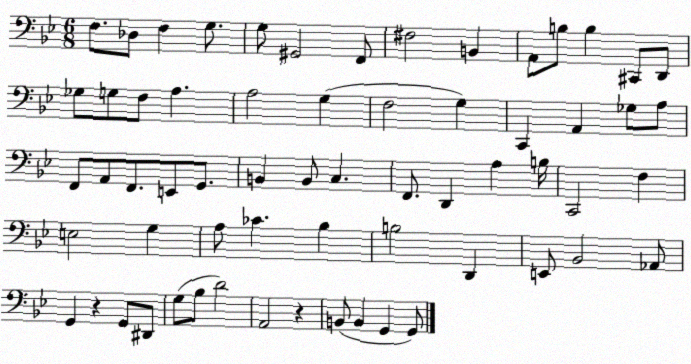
X:1
T:
M:6/8
L:1/8
K:Bb clef=bass
F,3/2 _D, F,2 G,3/2 | G, ^G,,4 F,, | ^F,4 =B,,2 | A,, =B, =B,2 ^C,, D,, |
_G, =G, F, A,3 | A,4 (G,2 | F,4 G,2) | C,,2 A,,2 _G, A, |
F,, A,, F,,3/2 =E,, G,,3/2 | =B,,2 =B,, C,3 | F,,3/2 D,,2 A,2 =B,/2 | C,,4 F,2 |
=E,4 G,2 | A, _C3 B,2 | =B,4 D,,2 | =E,, B,,4 _A,, |
G,,2 z2 G,, ^D,, | (G, B, D4) | A,,4 z2 | (=B,, =B,,2 G,,2 G,,) |]